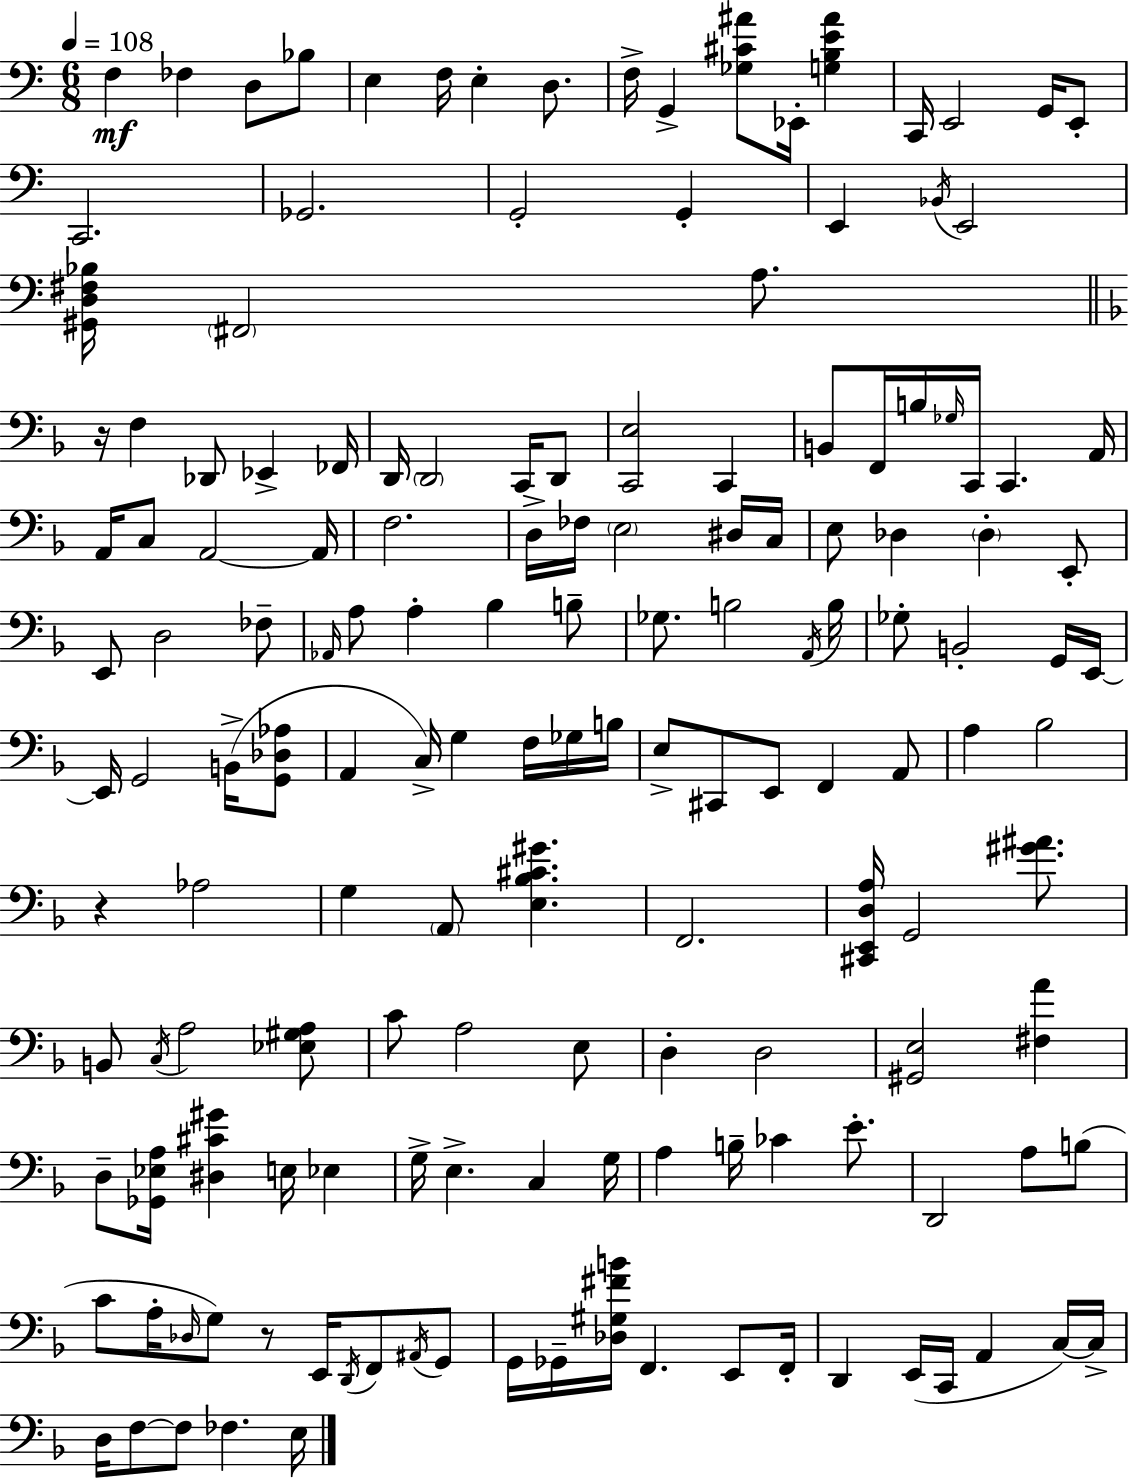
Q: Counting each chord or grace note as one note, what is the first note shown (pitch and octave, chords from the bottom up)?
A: F3